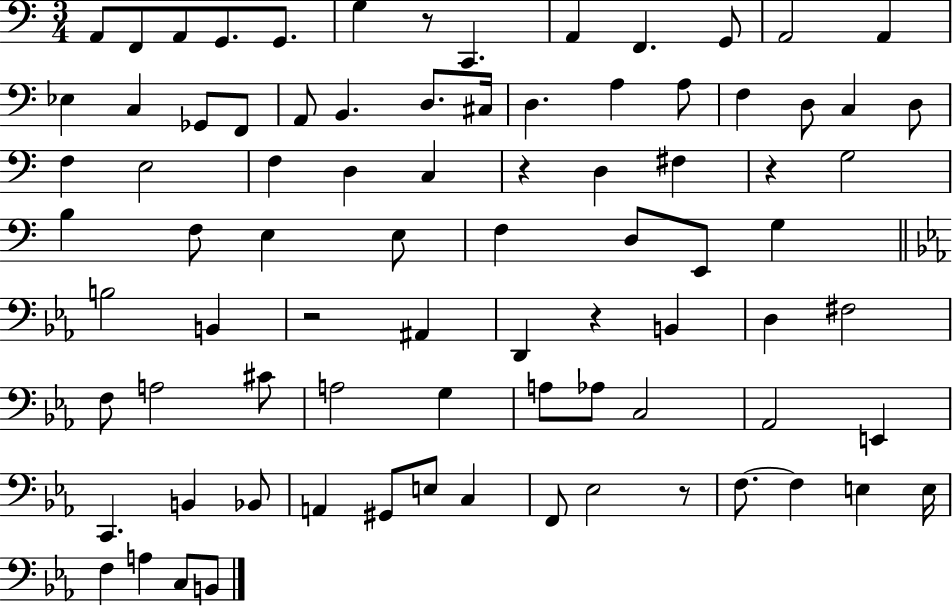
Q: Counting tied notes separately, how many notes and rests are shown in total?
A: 83